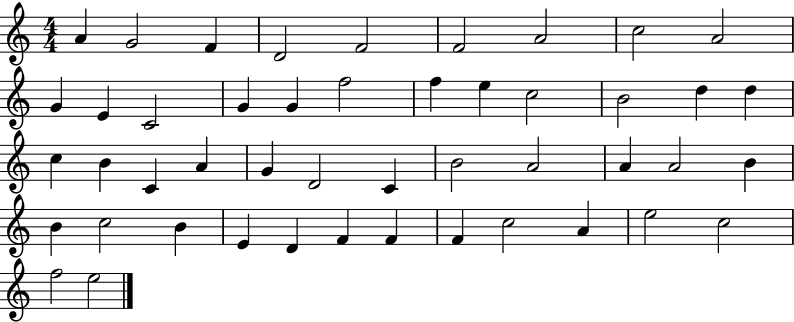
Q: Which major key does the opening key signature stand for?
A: C major